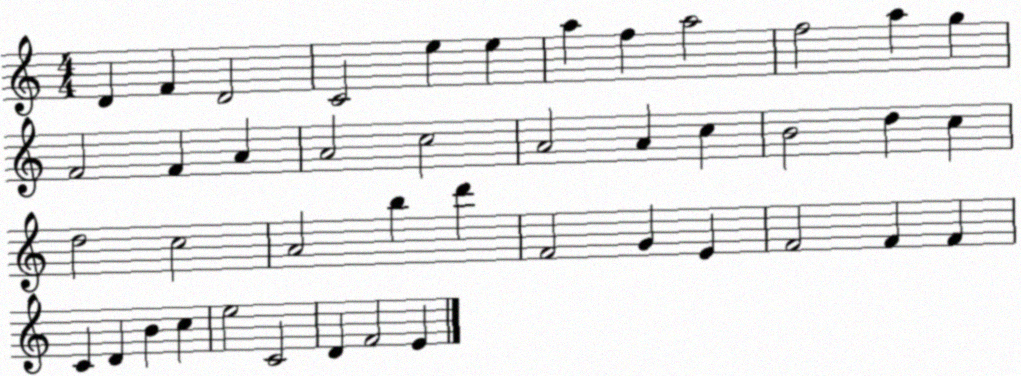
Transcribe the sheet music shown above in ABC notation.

X:1
T:
M:4/4
L:1/8
K:C
D2 F2 D4 | C4 e2 e2 | a2 f2 a4 | f4 a2 g2 |
F4 F2 A2 | A4 c4 | A4 A2 c2 | B4 d2 c2 |
d4 c4 | A4 b2 d'2 | F4 G2 E2 | F4 F2 F2 |
C2 D2 B2 c2 | e4 C4 | D2 F4 E2 |]